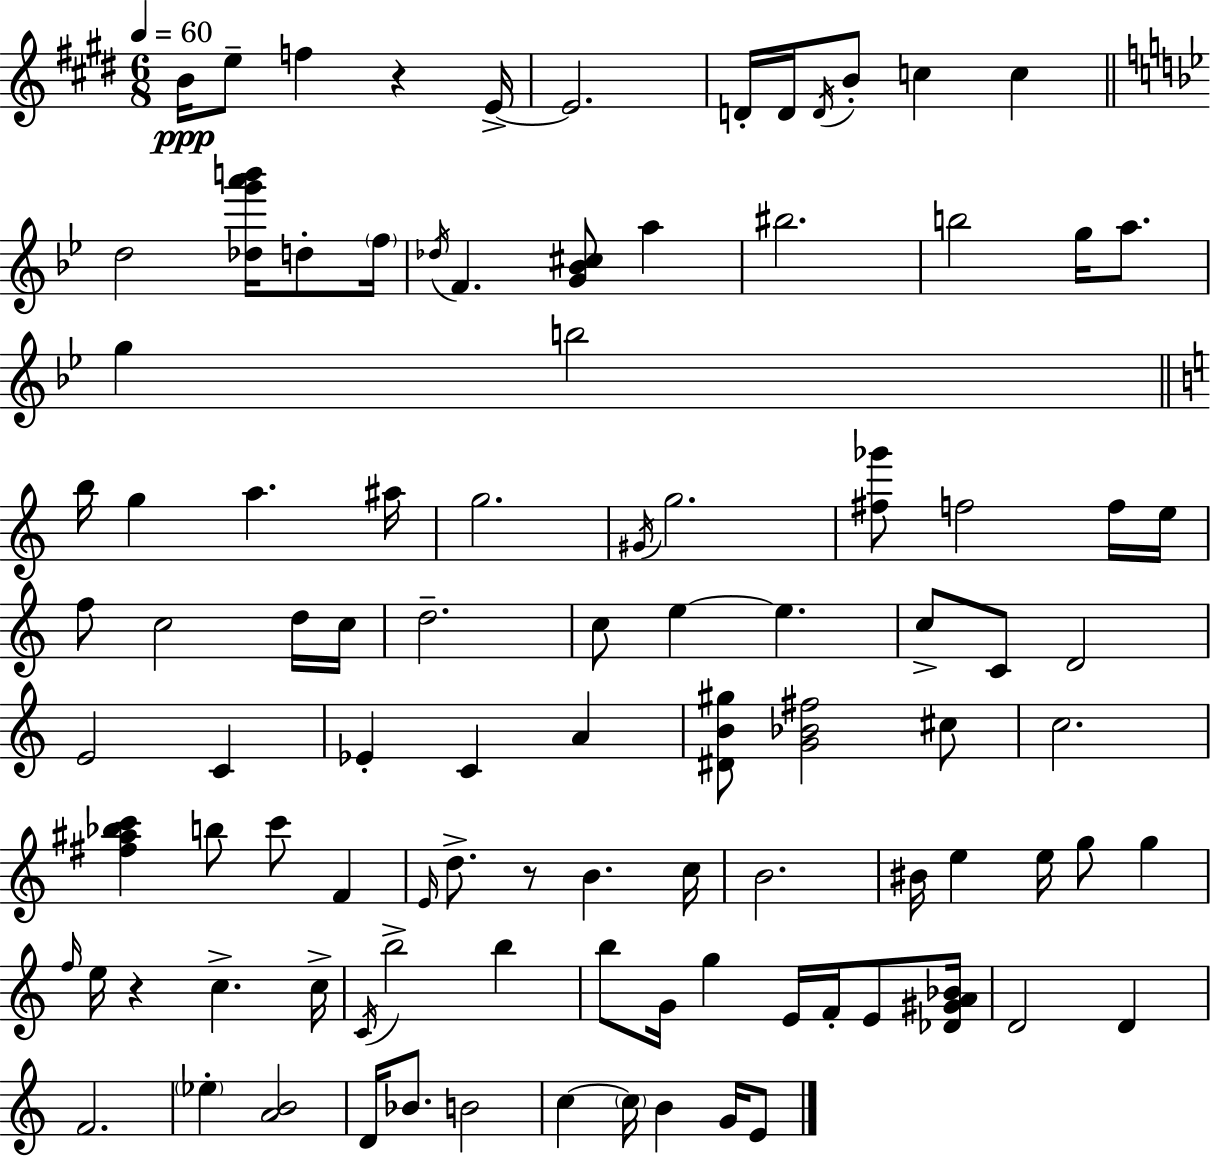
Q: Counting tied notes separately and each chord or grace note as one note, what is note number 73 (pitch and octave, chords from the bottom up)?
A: C5